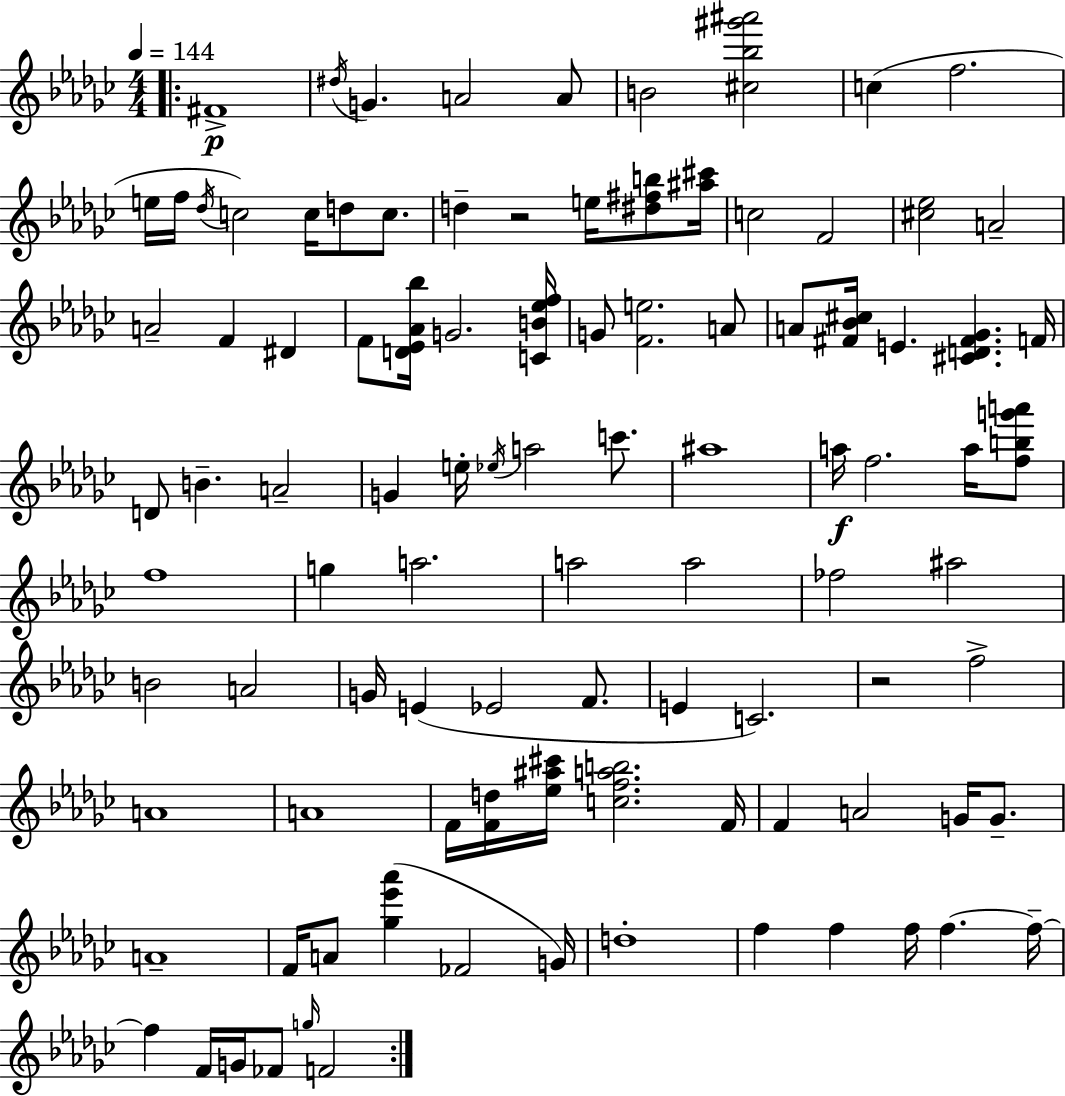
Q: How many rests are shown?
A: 2